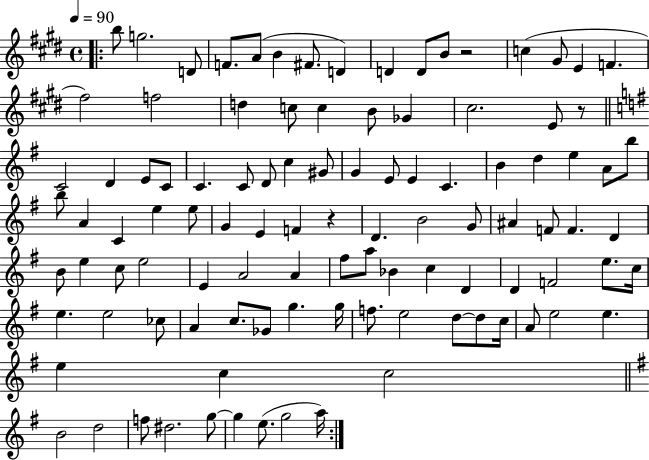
B5/e G5/h. D4/e F4/e. A4/e B4/q F#4/e. D4/q D4/q D4/e B4/e R/h C5/q G#4/e E4/q F4/q. F#5/h F5/h D5/q C5/e C5/q B4/e Gb4/q C#5/h. E4/e R/e C4/h D4/q E4/e C4/e C4/q. C4/e D4/e C5/q G#4/e G4/q E4/e E4/q C4/q. B4/q D5/q E5/q A4/e B5/e B5/e A4/q C4/q E5/q E5/e G4/q E4/q F4/q R/q D4/q. B4/h G4/e A#4/q F4/e F4/q. D4/q B4/e E5/q C5/e E5/h E4/q A4/h A4/q F#5/e A5/e Bb4/q C5/q D4/q D4/q F4/h E5/e. C5/s E5/q. E5/h Cb5/e A4/q C5/e. Gb4/e G5/q. G5/s F5/e. E5/h D5/e D5/e C5/s A4/e E5/h E5/q. E5/q C5/q C5/h B4/h D5/h F5/e D#5/h. G5/e G5/q E5/e. G5/h A5/s